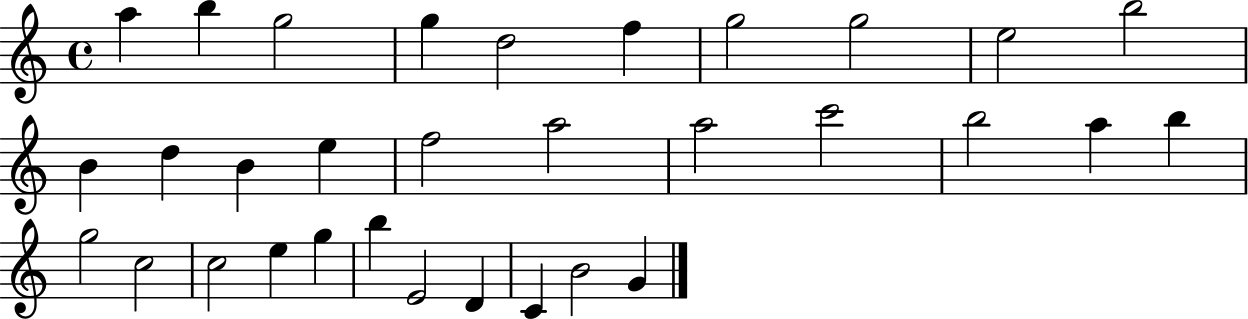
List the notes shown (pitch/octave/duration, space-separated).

A5/q B5/q G5/h G5/q D5/h F5/q G5/h G5/h E5/h B5/h B4/q D5/q B4/q E5/q F5/h A5/h A5/h C6/h B5/h A5/q B5/q G5/h C5/h C5/h E5/q G5/q B5/q E4/h D4/q C4/q B4/h G4/q